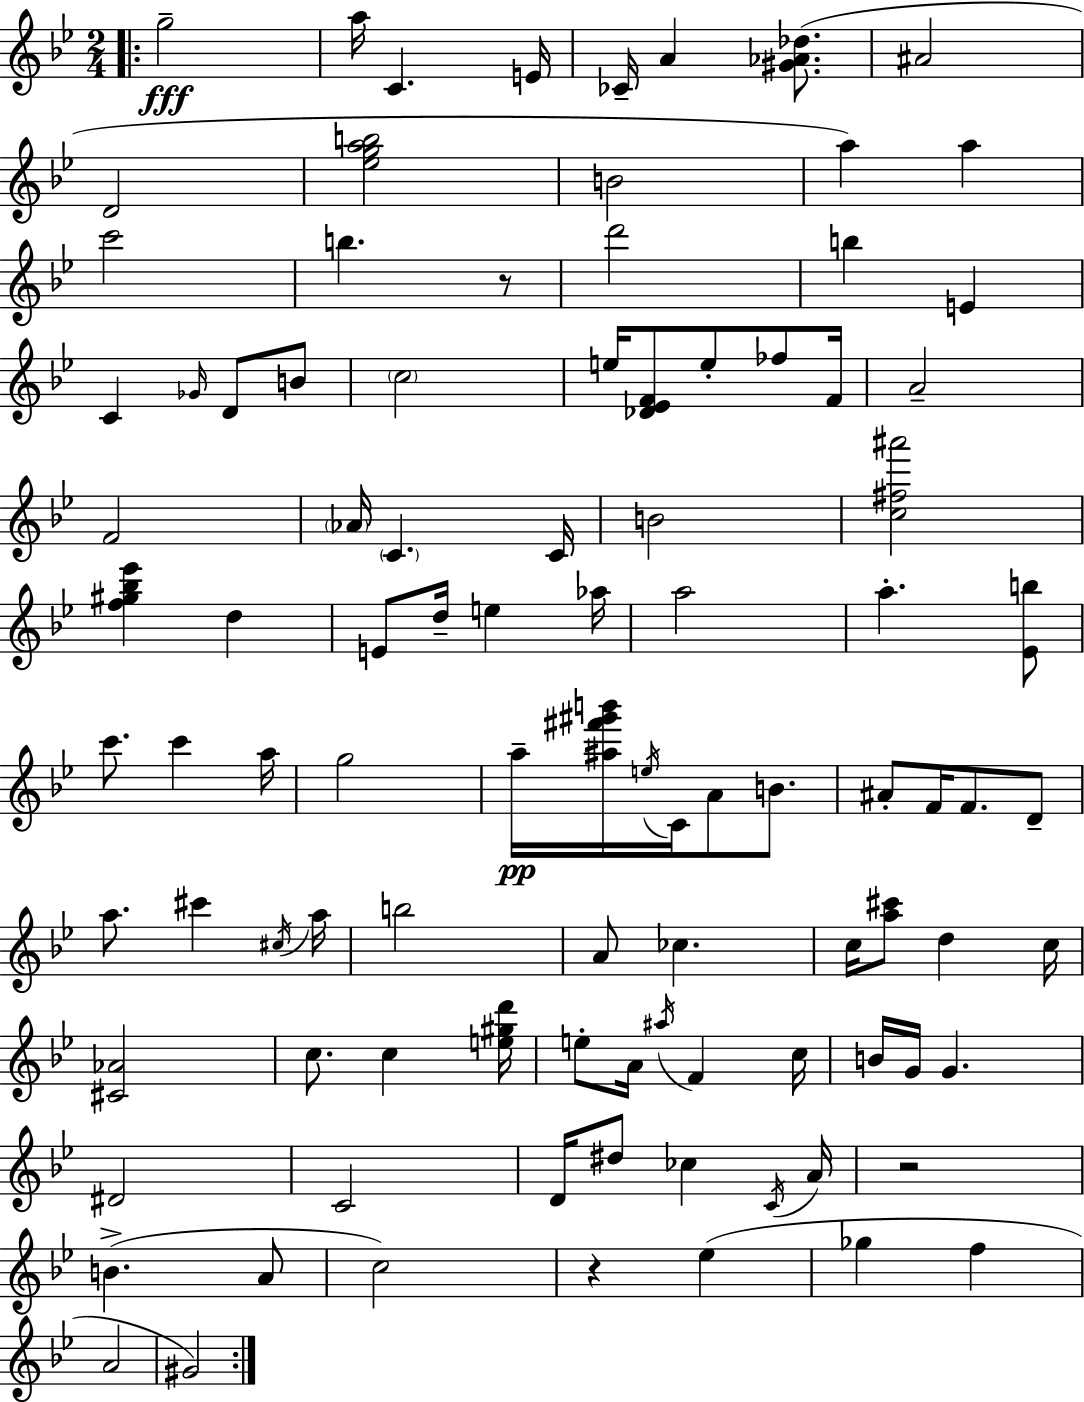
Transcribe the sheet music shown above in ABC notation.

X:1
T:
M:2/4
L:1/8
K:Gm
|: !fff!!tenuto!g4 | a/2 C3 =E/2 | !tenuto!_C/2 A2 ([^G_A_d]3/2 | ^A4 |
D4 | [ega=b]4 | =B4 | a2) a2 |
c'4 | =b3 z | d'4 | =b2 =E2 |
C2 {_G/2} D =B | c4 | =e/2 [_D_EF] .=e _f =F/2 | !tenuto!A4 |
F4 | _A/2 C3 C/2 | =B4 | [c^f^a']4 |
[f^gbe']2 d2 | =E !tenuto!d/2 =e2 _a/2 | a4 | .a3 [E=b] |
c'3/2 c'2 a/2 | g4 | !pp!!tenuto!a/2 [^a^f'^g'=b']/2 {/=e/2} C/2 =A =B3/2 | .^A F/2 F3/2 !tenuto!D |
a3/2 ^c'2 {/^c/2} a/2 | =b4 | A _c3 | c/2 [a^c'] d2 =c/2 |
[^C_A]4 | c3/2 c2 [=e^gd']/2 | .=e A/2 {/^a/2} F2 c/2 | =B/2 G/2 G3 |
^D4 | C4 | D/2 ^d _c2 {/=C/2} A/2 | z4 |
(!accent!=B3 A | c4) | z2 (e2 | _g2 f2 |
A4 | ^G4) :|